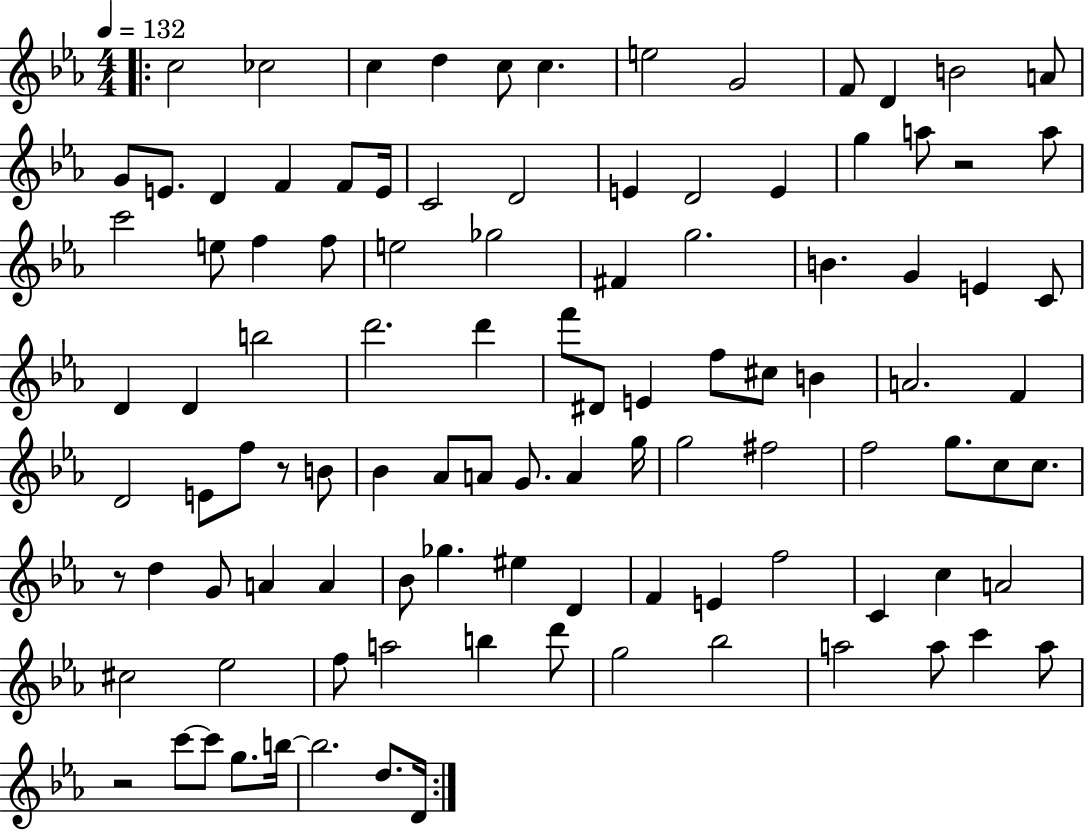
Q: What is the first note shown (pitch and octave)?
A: C5